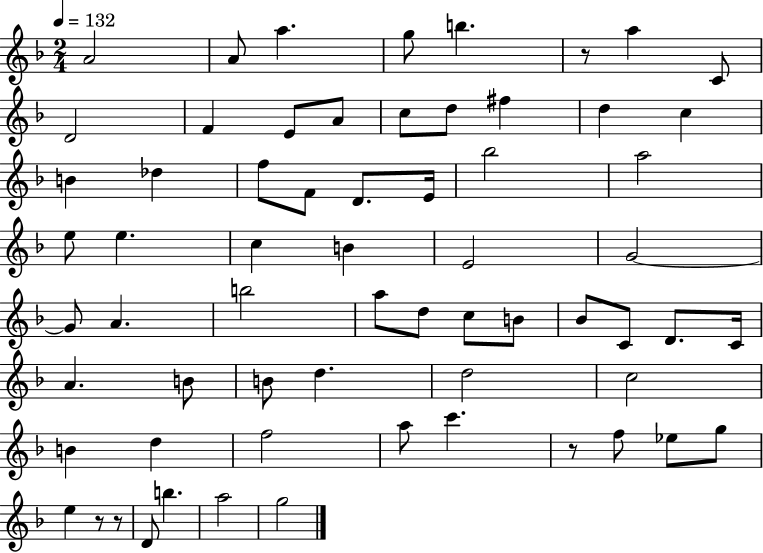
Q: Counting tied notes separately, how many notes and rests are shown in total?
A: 64